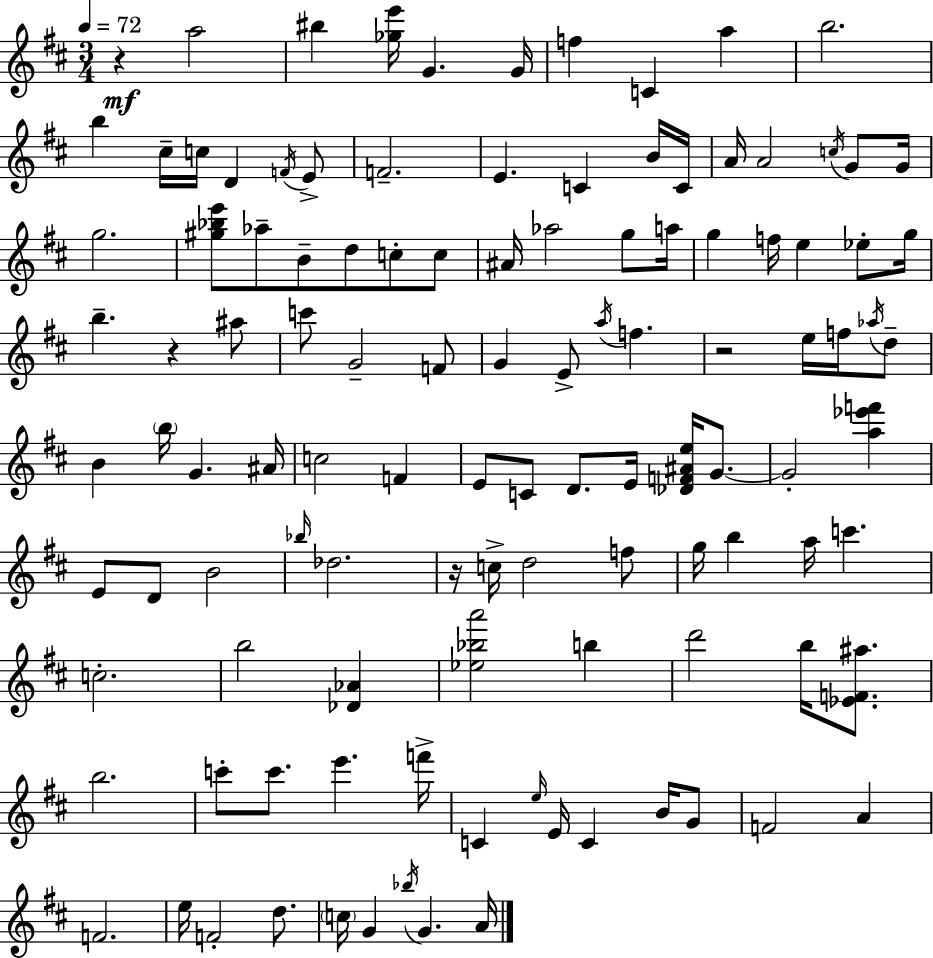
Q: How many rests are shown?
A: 4